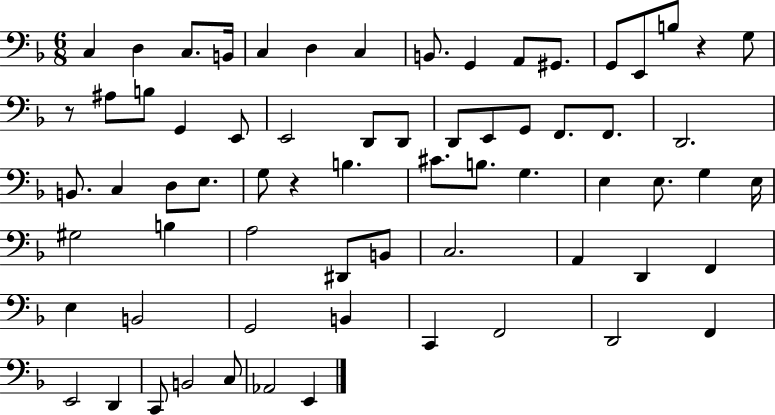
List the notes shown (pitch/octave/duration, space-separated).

C3/q D3/q C3/e. B2/s C3/q D3/q C3/q B2/e. G2/q A2/e G#2/e. G2/e E2/e B3/e R/q G3/e R/e A#3/e B3/e G2/q E2/e E2/h D2/e D2/e D2/e E2/e G2/e F2/e. F2/e. D2/h. B2/e. C3/q D3/e E3/e. G3/e R/q B3/q. C#4/e. B3/e. G3/q. E3/q E3/e. G3/q E3/s G#3/h B3/q A3/h D#2/e B2/e C3/h. A2/q D2/q F2/q E3/q B2/h G2/h B2/q C2/q F2/h D2/h F2/q E2/h D2/q C2/e B2/h C3/e Ab2/h E2/q